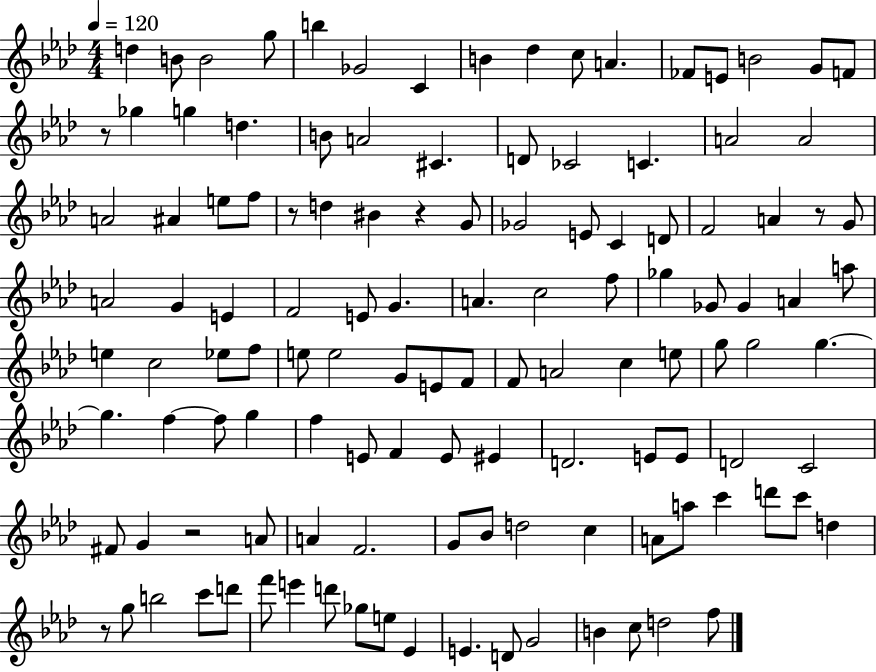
D5/q B4/e B4/h G5/e B5/q Gb4/h C4/q B4/q Db5/q C5/e A4/q. Fb4/e E4/e B4/h G4/e F4/e R/e Gb5/q G5/q D5/q. B4/e A4/h C#4/q. D4/e Cb4/h C4/q. A4/h A4/h A4/h A#4/q E5/e F5/e R/e D5/q B#4/q R/q G4/e Gb4/h E4/e C4/q D4/e F4/h A4/q R/e G4/e A4/h G4/q E4/q F4/h E4/e G4/q. A4/q. C5/h F5/e Gb5/q Gb4/e Gb4/q A4/q A5/e E5/q C5/h Eb5/e F5/e E5/e E5/h G4/e E4/e F4/e F4/e A4/h C5/q E5/e G5/e G5/h G5/q. G5/q. F5/q F5/e G5/q F5/q E4/e F4/q E4/e E#4/q D4/h. E4/e E4/e D4/h C4/h F#4/e G4/q R/h A4/e A4/q F4/h. G4/e Bb4/e D5/h C5/q A4/e A5/e C6/q D6/e C6/e D5/q R/e G5/e B5/h C6/e D6/e F6/e E6/q D6/e Gb5/e E5/e Eb4/q E4/q. D4/e G4/h B4/q C5/e D5/h F5/e